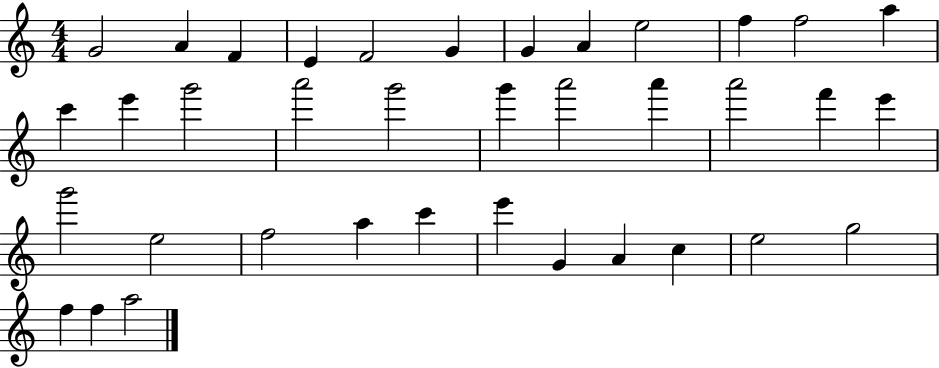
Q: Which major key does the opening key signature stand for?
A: C major